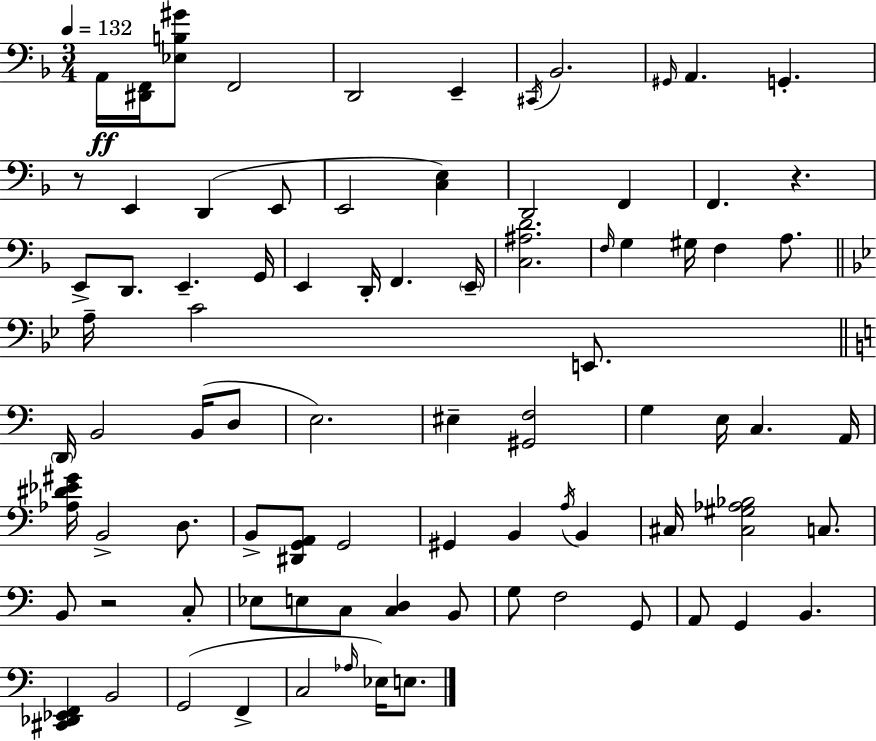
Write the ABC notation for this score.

X:1
T:
M:3/4
L:1/8
Q:1/4=132
K:Dm clef=bass
!ff!A,,/2 [^D,,F,,]/2 [_E,=B,^G] F,,4 | D,,4 !tenuto!E,,2 | {/^C,,/2} B,,6 | {^G,,/2} A,,3 .=G,,3 |
z E,,2 (D,,2 E,, | E,,4 [C,E,]2) | D,,4 F,,2 | F,,3 z3 |
!accent!E,, D,,3/2 !tenuto!E,,3 G,,/2 | E,,2 .D,,/2 F,,3 !tenuto!E,,/2 | [C,^A,D]6 | {F,/2} G,2 ^G,/2 F,2 A,3/2 ||
K:Bb clef=bass
!tenuto!A,/2 C4 =E,,3/2 ||
K:C clef=bass
D,,/2 B,,4 (B,,/2 D, | E,6) | !tenuto!^E,2 [^G,,F,]4 | G,2 E,/2 C,3 A,,/2 |
[_A,^D_E^G]/2 !accent!B,,4 =D,3/2 | !accent!B,, [^D,,G,,A,,] G,,4 | ^G,,2 B,,2 {/A,/2} B,,2 | ^C,/2 [^C,^G,_A,_B,]4 =C,3/2 |
B,, z4 .C, | _E, =E, C, [C,D,]2 B,, | G, F,4 G,, | A,, G,,2 B,,3 |
[^C,,_D,,_E,,F,,]2 B,,4 | (G,,4 !accent!F,,2 | C,4 {_A,/2} _E,/2) =E,3/2 |]